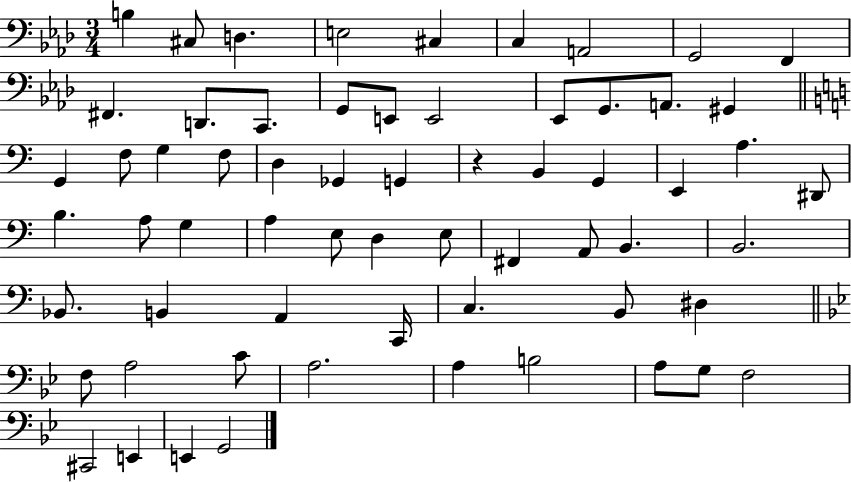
X:1
T:
M:3/4
L:1/8
K:Ab clef=bass
=B,2 ^C, =D,3 | =E,4 ^C,2 | C,2 =A,,4 | G,,4 F,,2 |
^F,,3 =D,,3/2 C,,3/2 | G,, =E,, =E,,4 | E,, G,,3/2 =A,,3/2 ^G,,2 ||
K:C clef=bass
G,,2 F, G,2 F, | D,2 _G,,2 =G,,2 | z2 B,,2 G,,2 | E,,2 A,3 ^D,, |
B,3 A, G,2 | A,2 E, D,2 E, | ^F,,2 A,, B,,3 | B,,6 |
_B,,3/2 =B,,2 A,,2 C,,/2 | C,3 B,, ^D,2 ||
K:Bb clef=bass
F, A,4 C | A,6 | A,2 =B,4 | A, G, F,4 |
^C,,4 =E,,2 | =E,,2 G,,4 |]